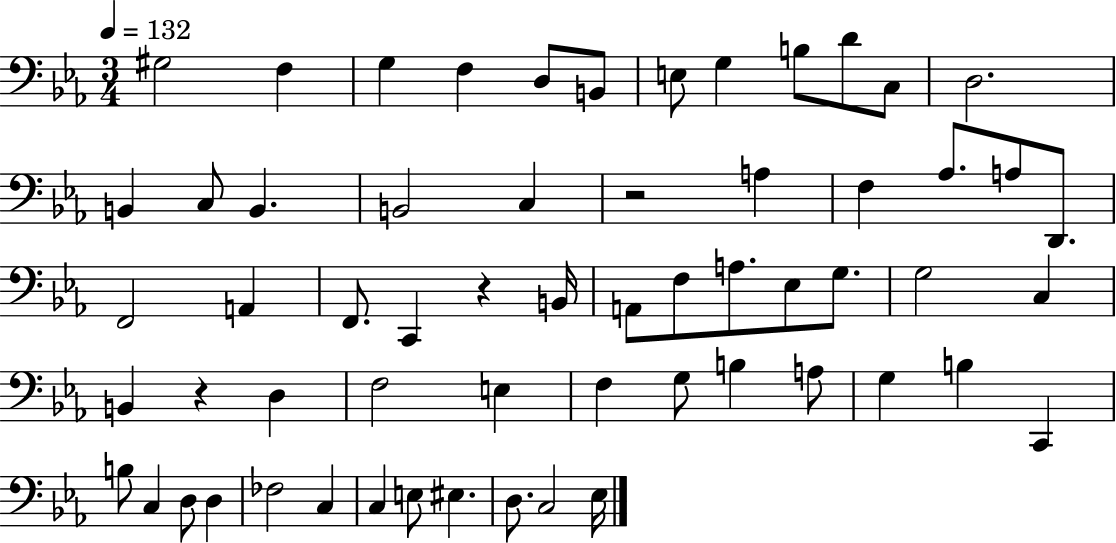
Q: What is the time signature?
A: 3/4